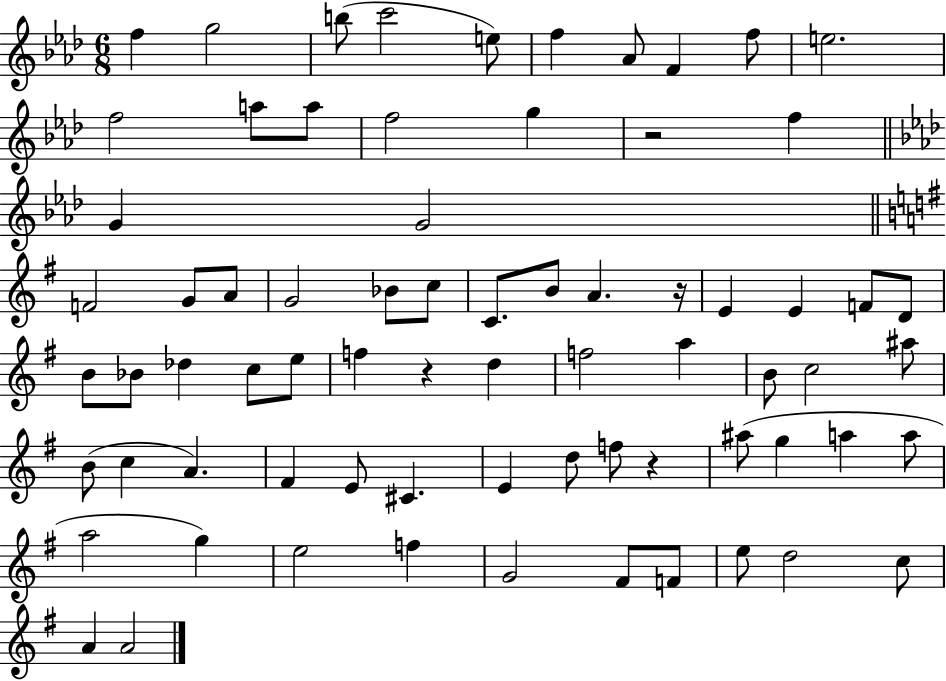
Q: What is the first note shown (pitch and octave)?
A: F5